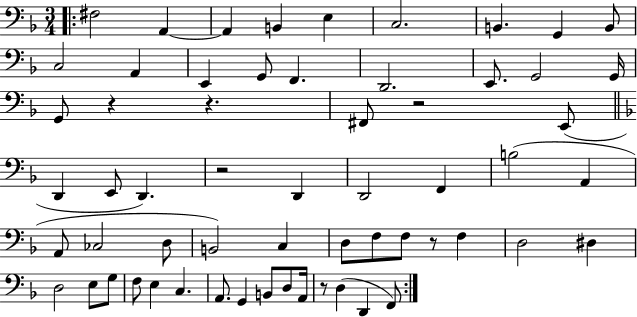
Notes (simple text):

F#3/h A2/q A2/q B2/q E3/q C3/h. B2/q. G2/q B2/e C3/h A2/q E2/q G2/e F2/q. D2/h. E2/e. G2/h G2/s G2/e R/q R/q. F#2/e R/h E2/e D2/q E2/e D2/q. R/h D2/q D2/h F2/q B3/h A2/q A2/e Cb3/h D3/e B2/h C3/q D3/e F3/e F3/e R/e F3/q D3/h D#3/q D3/h E3/e G3/e F3/e E3/q C3/q. A2/e. G2/q B2/e D3/e A2/s R/e D3/q D2/q F2/e